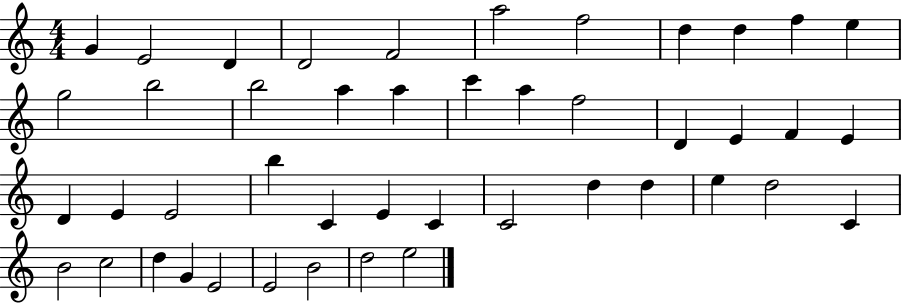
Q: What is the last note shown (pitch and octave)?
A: E5